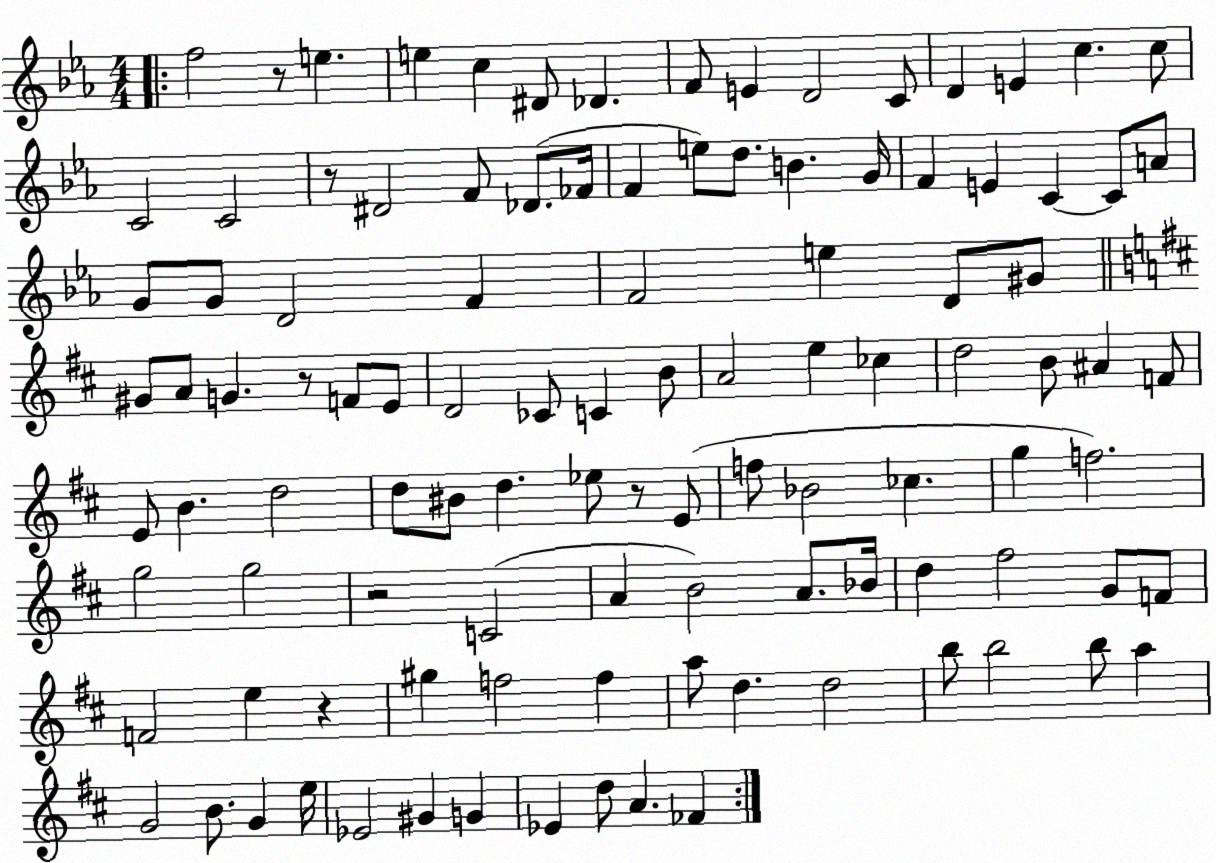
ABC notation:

X:1
T:
M:4/4
L:1/8
K:Eb
|: f4 z =e3 | =e2 c2 ^D _D3 | F =E2 D4 C | D2 =E2 c3 c |
C4 C4 | z ^D4 F (_D3/2 _F/2 | F2 =e) d3/2 =B3 G/2 | F2 =E2 C2- C =A |
G G D4 F2 | F4 =e2 D ^G ||
K:Bm
^G A =G3 z =F E | D4 _C =C2 B | A4 e2 _c2 | d4 B ^A2 =F |
E B3 d4 | d ^B d3 _e z (=E | =f _B4 _c3 | g2 =f6) |
g4 g4 | z4 (=C4 | A2 B4) A3/2 _B/2 | d2 f4 G =F |
=F4 e2 z2 | ^g2 =f4 =f2 | a d3 d4 | b b4 b a2 |
G4 B3/2 G2 e/2 | _E4 ^G2 =G2 | _E2 d A3 _F2 :|